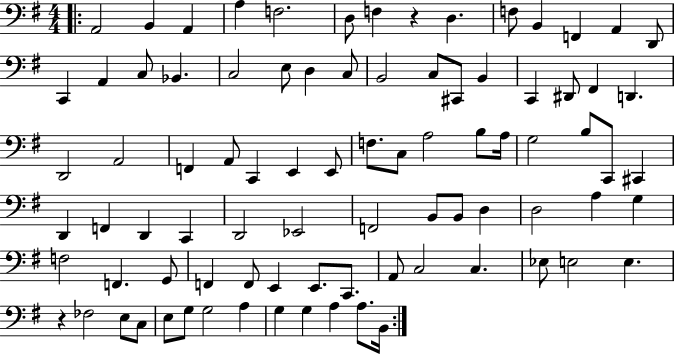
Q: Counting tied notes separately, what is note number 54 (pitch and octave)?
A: B2